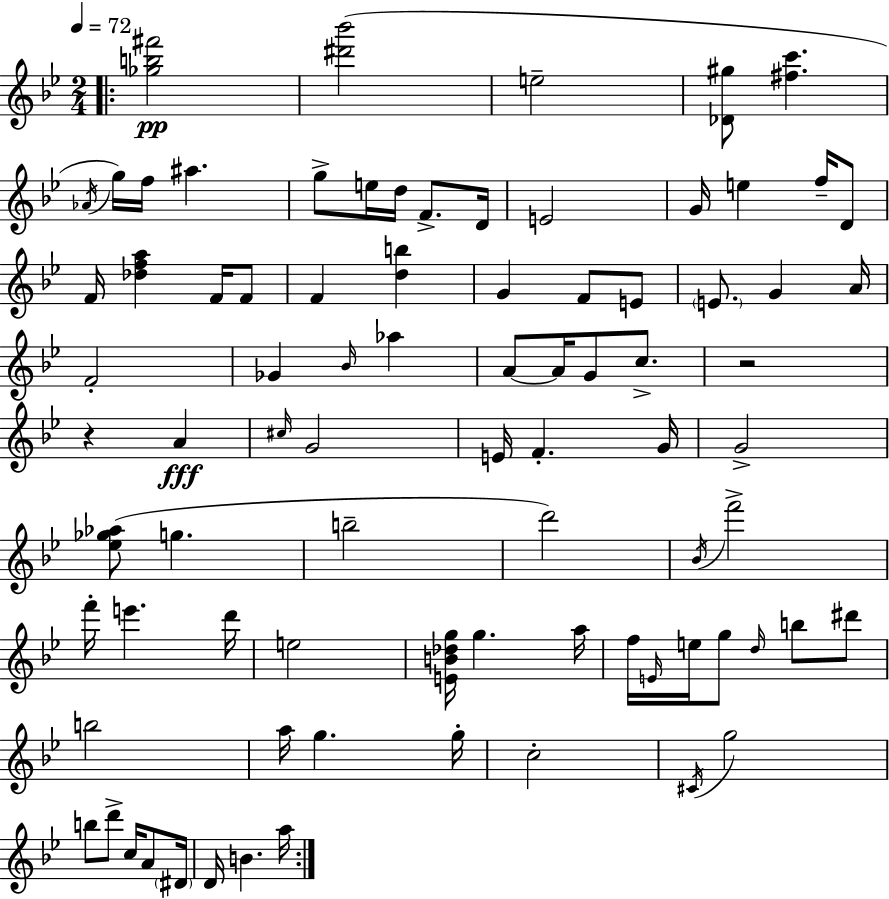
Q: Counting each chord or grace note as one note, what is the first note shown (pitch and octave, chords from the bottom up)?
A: [Gb5,B5,F#6]